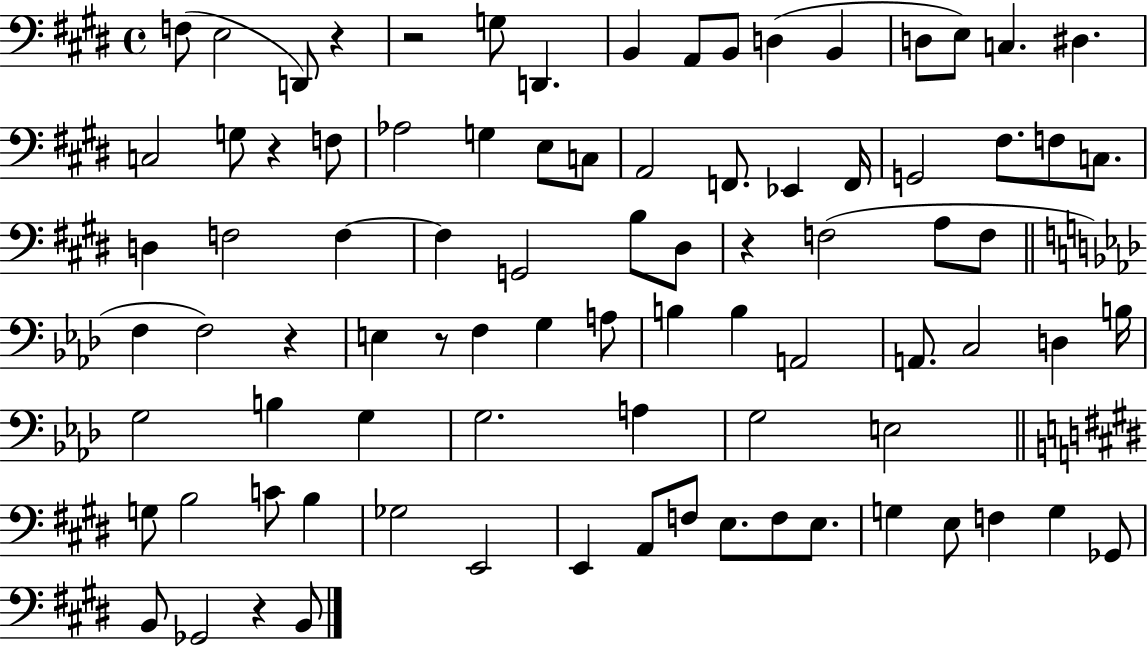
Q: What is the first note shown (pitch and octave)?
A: F3